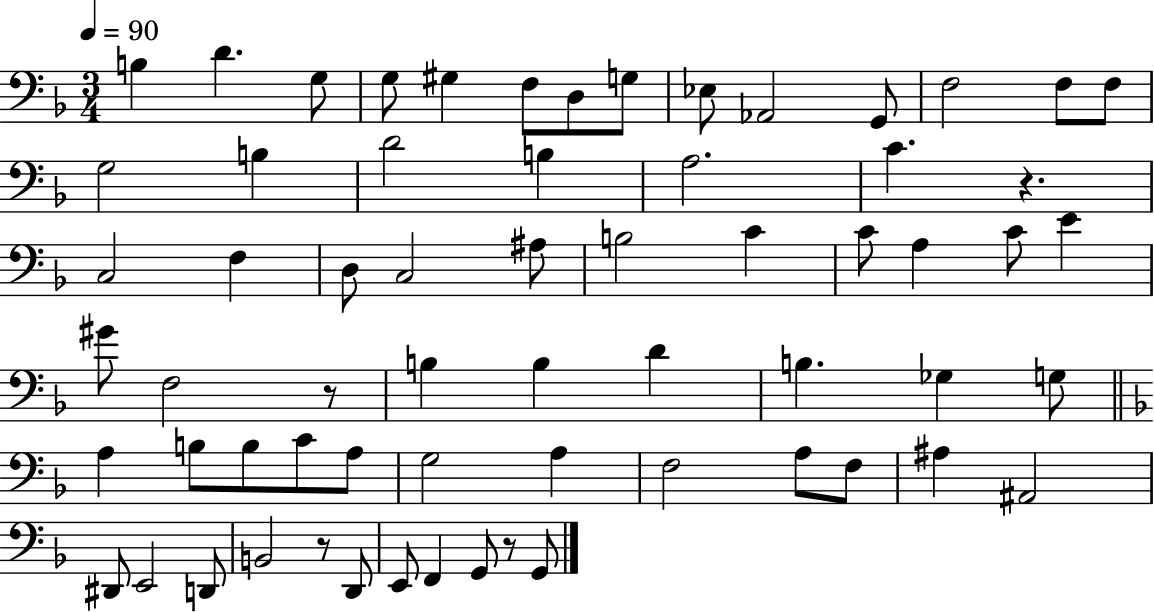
X:1
T:
M:3/4
L:1/8
Q:1/4=90
K:F clef=bass
=B,2 D3 G, | G, ^G,2 F, D, =G, | _E, _A,,4 G,, | F,4 F, F, |
G,4 =B,2 | D4 =B,2 | A,6 | C3 z3 |
C,4 F,2 | D, C,4 ^A, | =B,4 C2 | C A,2 C E2 |
^G F,4 z | =B,2 =B,2 D2 | =B,3 _G,2 =G, ||
K:F clef=bass
A,2 =B, =B, C A, | G,4 A,2 | F,4 A, F, | ^A,2 ^A,,4 |
^D,, E,,4 =D,, | =B,,4 z D,, | E,, F,,2 G,, z G,, |]